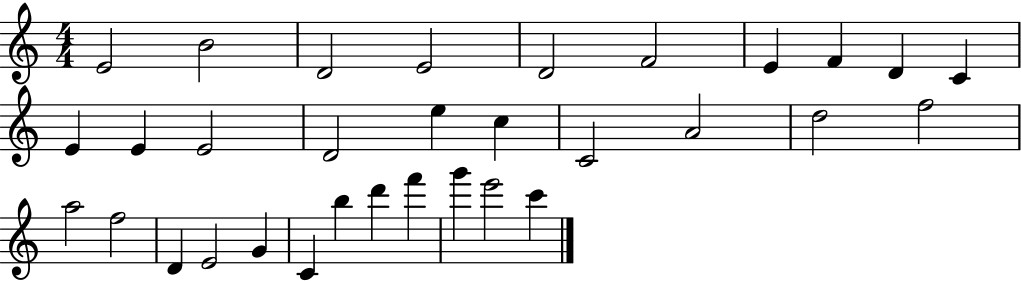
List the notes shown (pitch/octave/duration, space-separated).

E4/h B4/h D4/h E4/h D4/h F4/h E4/q F4/q D4/q C4/q E4/q E4/q E4/h D4/h E5/q C5/q C4/h A4/h D5/h F5/h A5/h F5/h D4/q E4/h G4/q C4/q B5/q D6/q F6/q G6/q E6/h C6/q